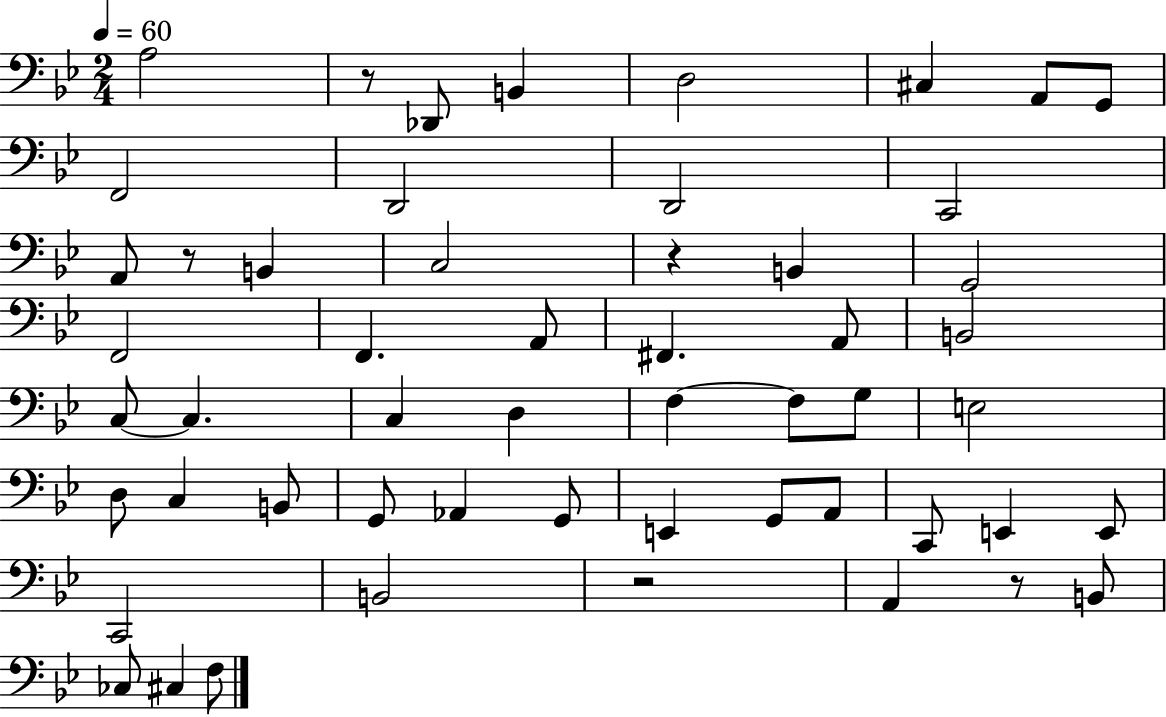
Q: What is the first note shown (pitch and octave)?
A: A3